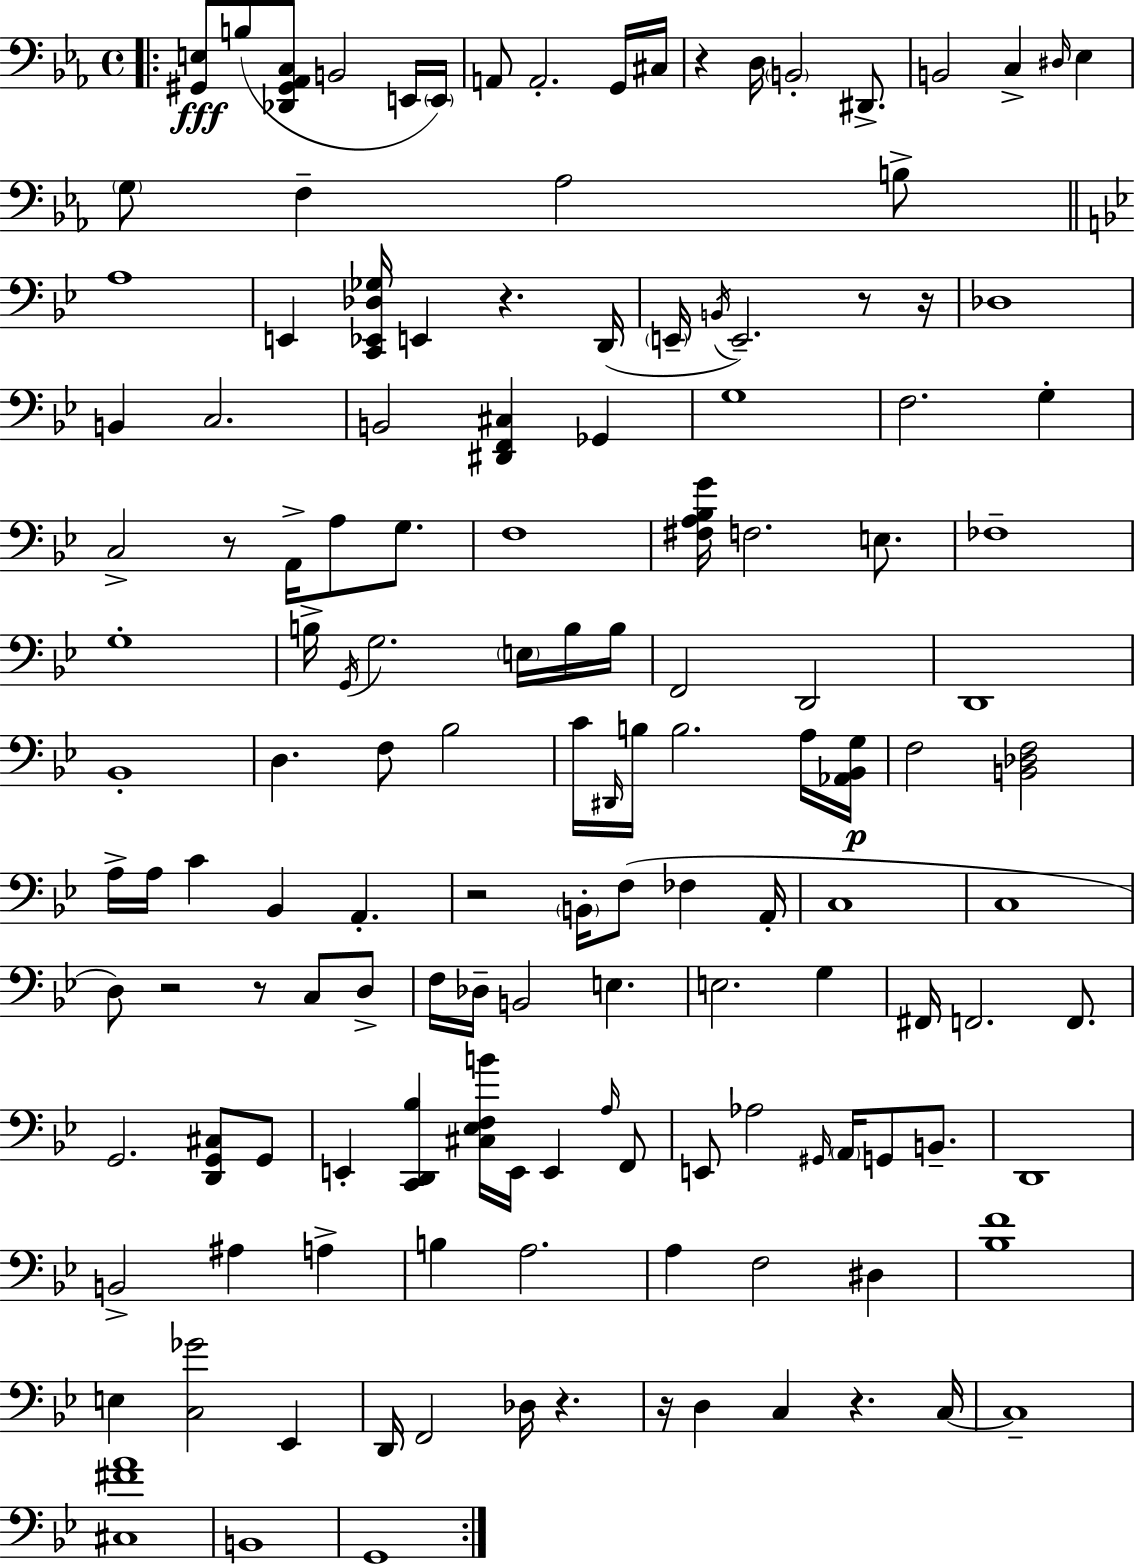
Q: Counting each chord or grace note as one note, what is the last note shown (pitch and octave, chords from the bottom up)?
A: G2